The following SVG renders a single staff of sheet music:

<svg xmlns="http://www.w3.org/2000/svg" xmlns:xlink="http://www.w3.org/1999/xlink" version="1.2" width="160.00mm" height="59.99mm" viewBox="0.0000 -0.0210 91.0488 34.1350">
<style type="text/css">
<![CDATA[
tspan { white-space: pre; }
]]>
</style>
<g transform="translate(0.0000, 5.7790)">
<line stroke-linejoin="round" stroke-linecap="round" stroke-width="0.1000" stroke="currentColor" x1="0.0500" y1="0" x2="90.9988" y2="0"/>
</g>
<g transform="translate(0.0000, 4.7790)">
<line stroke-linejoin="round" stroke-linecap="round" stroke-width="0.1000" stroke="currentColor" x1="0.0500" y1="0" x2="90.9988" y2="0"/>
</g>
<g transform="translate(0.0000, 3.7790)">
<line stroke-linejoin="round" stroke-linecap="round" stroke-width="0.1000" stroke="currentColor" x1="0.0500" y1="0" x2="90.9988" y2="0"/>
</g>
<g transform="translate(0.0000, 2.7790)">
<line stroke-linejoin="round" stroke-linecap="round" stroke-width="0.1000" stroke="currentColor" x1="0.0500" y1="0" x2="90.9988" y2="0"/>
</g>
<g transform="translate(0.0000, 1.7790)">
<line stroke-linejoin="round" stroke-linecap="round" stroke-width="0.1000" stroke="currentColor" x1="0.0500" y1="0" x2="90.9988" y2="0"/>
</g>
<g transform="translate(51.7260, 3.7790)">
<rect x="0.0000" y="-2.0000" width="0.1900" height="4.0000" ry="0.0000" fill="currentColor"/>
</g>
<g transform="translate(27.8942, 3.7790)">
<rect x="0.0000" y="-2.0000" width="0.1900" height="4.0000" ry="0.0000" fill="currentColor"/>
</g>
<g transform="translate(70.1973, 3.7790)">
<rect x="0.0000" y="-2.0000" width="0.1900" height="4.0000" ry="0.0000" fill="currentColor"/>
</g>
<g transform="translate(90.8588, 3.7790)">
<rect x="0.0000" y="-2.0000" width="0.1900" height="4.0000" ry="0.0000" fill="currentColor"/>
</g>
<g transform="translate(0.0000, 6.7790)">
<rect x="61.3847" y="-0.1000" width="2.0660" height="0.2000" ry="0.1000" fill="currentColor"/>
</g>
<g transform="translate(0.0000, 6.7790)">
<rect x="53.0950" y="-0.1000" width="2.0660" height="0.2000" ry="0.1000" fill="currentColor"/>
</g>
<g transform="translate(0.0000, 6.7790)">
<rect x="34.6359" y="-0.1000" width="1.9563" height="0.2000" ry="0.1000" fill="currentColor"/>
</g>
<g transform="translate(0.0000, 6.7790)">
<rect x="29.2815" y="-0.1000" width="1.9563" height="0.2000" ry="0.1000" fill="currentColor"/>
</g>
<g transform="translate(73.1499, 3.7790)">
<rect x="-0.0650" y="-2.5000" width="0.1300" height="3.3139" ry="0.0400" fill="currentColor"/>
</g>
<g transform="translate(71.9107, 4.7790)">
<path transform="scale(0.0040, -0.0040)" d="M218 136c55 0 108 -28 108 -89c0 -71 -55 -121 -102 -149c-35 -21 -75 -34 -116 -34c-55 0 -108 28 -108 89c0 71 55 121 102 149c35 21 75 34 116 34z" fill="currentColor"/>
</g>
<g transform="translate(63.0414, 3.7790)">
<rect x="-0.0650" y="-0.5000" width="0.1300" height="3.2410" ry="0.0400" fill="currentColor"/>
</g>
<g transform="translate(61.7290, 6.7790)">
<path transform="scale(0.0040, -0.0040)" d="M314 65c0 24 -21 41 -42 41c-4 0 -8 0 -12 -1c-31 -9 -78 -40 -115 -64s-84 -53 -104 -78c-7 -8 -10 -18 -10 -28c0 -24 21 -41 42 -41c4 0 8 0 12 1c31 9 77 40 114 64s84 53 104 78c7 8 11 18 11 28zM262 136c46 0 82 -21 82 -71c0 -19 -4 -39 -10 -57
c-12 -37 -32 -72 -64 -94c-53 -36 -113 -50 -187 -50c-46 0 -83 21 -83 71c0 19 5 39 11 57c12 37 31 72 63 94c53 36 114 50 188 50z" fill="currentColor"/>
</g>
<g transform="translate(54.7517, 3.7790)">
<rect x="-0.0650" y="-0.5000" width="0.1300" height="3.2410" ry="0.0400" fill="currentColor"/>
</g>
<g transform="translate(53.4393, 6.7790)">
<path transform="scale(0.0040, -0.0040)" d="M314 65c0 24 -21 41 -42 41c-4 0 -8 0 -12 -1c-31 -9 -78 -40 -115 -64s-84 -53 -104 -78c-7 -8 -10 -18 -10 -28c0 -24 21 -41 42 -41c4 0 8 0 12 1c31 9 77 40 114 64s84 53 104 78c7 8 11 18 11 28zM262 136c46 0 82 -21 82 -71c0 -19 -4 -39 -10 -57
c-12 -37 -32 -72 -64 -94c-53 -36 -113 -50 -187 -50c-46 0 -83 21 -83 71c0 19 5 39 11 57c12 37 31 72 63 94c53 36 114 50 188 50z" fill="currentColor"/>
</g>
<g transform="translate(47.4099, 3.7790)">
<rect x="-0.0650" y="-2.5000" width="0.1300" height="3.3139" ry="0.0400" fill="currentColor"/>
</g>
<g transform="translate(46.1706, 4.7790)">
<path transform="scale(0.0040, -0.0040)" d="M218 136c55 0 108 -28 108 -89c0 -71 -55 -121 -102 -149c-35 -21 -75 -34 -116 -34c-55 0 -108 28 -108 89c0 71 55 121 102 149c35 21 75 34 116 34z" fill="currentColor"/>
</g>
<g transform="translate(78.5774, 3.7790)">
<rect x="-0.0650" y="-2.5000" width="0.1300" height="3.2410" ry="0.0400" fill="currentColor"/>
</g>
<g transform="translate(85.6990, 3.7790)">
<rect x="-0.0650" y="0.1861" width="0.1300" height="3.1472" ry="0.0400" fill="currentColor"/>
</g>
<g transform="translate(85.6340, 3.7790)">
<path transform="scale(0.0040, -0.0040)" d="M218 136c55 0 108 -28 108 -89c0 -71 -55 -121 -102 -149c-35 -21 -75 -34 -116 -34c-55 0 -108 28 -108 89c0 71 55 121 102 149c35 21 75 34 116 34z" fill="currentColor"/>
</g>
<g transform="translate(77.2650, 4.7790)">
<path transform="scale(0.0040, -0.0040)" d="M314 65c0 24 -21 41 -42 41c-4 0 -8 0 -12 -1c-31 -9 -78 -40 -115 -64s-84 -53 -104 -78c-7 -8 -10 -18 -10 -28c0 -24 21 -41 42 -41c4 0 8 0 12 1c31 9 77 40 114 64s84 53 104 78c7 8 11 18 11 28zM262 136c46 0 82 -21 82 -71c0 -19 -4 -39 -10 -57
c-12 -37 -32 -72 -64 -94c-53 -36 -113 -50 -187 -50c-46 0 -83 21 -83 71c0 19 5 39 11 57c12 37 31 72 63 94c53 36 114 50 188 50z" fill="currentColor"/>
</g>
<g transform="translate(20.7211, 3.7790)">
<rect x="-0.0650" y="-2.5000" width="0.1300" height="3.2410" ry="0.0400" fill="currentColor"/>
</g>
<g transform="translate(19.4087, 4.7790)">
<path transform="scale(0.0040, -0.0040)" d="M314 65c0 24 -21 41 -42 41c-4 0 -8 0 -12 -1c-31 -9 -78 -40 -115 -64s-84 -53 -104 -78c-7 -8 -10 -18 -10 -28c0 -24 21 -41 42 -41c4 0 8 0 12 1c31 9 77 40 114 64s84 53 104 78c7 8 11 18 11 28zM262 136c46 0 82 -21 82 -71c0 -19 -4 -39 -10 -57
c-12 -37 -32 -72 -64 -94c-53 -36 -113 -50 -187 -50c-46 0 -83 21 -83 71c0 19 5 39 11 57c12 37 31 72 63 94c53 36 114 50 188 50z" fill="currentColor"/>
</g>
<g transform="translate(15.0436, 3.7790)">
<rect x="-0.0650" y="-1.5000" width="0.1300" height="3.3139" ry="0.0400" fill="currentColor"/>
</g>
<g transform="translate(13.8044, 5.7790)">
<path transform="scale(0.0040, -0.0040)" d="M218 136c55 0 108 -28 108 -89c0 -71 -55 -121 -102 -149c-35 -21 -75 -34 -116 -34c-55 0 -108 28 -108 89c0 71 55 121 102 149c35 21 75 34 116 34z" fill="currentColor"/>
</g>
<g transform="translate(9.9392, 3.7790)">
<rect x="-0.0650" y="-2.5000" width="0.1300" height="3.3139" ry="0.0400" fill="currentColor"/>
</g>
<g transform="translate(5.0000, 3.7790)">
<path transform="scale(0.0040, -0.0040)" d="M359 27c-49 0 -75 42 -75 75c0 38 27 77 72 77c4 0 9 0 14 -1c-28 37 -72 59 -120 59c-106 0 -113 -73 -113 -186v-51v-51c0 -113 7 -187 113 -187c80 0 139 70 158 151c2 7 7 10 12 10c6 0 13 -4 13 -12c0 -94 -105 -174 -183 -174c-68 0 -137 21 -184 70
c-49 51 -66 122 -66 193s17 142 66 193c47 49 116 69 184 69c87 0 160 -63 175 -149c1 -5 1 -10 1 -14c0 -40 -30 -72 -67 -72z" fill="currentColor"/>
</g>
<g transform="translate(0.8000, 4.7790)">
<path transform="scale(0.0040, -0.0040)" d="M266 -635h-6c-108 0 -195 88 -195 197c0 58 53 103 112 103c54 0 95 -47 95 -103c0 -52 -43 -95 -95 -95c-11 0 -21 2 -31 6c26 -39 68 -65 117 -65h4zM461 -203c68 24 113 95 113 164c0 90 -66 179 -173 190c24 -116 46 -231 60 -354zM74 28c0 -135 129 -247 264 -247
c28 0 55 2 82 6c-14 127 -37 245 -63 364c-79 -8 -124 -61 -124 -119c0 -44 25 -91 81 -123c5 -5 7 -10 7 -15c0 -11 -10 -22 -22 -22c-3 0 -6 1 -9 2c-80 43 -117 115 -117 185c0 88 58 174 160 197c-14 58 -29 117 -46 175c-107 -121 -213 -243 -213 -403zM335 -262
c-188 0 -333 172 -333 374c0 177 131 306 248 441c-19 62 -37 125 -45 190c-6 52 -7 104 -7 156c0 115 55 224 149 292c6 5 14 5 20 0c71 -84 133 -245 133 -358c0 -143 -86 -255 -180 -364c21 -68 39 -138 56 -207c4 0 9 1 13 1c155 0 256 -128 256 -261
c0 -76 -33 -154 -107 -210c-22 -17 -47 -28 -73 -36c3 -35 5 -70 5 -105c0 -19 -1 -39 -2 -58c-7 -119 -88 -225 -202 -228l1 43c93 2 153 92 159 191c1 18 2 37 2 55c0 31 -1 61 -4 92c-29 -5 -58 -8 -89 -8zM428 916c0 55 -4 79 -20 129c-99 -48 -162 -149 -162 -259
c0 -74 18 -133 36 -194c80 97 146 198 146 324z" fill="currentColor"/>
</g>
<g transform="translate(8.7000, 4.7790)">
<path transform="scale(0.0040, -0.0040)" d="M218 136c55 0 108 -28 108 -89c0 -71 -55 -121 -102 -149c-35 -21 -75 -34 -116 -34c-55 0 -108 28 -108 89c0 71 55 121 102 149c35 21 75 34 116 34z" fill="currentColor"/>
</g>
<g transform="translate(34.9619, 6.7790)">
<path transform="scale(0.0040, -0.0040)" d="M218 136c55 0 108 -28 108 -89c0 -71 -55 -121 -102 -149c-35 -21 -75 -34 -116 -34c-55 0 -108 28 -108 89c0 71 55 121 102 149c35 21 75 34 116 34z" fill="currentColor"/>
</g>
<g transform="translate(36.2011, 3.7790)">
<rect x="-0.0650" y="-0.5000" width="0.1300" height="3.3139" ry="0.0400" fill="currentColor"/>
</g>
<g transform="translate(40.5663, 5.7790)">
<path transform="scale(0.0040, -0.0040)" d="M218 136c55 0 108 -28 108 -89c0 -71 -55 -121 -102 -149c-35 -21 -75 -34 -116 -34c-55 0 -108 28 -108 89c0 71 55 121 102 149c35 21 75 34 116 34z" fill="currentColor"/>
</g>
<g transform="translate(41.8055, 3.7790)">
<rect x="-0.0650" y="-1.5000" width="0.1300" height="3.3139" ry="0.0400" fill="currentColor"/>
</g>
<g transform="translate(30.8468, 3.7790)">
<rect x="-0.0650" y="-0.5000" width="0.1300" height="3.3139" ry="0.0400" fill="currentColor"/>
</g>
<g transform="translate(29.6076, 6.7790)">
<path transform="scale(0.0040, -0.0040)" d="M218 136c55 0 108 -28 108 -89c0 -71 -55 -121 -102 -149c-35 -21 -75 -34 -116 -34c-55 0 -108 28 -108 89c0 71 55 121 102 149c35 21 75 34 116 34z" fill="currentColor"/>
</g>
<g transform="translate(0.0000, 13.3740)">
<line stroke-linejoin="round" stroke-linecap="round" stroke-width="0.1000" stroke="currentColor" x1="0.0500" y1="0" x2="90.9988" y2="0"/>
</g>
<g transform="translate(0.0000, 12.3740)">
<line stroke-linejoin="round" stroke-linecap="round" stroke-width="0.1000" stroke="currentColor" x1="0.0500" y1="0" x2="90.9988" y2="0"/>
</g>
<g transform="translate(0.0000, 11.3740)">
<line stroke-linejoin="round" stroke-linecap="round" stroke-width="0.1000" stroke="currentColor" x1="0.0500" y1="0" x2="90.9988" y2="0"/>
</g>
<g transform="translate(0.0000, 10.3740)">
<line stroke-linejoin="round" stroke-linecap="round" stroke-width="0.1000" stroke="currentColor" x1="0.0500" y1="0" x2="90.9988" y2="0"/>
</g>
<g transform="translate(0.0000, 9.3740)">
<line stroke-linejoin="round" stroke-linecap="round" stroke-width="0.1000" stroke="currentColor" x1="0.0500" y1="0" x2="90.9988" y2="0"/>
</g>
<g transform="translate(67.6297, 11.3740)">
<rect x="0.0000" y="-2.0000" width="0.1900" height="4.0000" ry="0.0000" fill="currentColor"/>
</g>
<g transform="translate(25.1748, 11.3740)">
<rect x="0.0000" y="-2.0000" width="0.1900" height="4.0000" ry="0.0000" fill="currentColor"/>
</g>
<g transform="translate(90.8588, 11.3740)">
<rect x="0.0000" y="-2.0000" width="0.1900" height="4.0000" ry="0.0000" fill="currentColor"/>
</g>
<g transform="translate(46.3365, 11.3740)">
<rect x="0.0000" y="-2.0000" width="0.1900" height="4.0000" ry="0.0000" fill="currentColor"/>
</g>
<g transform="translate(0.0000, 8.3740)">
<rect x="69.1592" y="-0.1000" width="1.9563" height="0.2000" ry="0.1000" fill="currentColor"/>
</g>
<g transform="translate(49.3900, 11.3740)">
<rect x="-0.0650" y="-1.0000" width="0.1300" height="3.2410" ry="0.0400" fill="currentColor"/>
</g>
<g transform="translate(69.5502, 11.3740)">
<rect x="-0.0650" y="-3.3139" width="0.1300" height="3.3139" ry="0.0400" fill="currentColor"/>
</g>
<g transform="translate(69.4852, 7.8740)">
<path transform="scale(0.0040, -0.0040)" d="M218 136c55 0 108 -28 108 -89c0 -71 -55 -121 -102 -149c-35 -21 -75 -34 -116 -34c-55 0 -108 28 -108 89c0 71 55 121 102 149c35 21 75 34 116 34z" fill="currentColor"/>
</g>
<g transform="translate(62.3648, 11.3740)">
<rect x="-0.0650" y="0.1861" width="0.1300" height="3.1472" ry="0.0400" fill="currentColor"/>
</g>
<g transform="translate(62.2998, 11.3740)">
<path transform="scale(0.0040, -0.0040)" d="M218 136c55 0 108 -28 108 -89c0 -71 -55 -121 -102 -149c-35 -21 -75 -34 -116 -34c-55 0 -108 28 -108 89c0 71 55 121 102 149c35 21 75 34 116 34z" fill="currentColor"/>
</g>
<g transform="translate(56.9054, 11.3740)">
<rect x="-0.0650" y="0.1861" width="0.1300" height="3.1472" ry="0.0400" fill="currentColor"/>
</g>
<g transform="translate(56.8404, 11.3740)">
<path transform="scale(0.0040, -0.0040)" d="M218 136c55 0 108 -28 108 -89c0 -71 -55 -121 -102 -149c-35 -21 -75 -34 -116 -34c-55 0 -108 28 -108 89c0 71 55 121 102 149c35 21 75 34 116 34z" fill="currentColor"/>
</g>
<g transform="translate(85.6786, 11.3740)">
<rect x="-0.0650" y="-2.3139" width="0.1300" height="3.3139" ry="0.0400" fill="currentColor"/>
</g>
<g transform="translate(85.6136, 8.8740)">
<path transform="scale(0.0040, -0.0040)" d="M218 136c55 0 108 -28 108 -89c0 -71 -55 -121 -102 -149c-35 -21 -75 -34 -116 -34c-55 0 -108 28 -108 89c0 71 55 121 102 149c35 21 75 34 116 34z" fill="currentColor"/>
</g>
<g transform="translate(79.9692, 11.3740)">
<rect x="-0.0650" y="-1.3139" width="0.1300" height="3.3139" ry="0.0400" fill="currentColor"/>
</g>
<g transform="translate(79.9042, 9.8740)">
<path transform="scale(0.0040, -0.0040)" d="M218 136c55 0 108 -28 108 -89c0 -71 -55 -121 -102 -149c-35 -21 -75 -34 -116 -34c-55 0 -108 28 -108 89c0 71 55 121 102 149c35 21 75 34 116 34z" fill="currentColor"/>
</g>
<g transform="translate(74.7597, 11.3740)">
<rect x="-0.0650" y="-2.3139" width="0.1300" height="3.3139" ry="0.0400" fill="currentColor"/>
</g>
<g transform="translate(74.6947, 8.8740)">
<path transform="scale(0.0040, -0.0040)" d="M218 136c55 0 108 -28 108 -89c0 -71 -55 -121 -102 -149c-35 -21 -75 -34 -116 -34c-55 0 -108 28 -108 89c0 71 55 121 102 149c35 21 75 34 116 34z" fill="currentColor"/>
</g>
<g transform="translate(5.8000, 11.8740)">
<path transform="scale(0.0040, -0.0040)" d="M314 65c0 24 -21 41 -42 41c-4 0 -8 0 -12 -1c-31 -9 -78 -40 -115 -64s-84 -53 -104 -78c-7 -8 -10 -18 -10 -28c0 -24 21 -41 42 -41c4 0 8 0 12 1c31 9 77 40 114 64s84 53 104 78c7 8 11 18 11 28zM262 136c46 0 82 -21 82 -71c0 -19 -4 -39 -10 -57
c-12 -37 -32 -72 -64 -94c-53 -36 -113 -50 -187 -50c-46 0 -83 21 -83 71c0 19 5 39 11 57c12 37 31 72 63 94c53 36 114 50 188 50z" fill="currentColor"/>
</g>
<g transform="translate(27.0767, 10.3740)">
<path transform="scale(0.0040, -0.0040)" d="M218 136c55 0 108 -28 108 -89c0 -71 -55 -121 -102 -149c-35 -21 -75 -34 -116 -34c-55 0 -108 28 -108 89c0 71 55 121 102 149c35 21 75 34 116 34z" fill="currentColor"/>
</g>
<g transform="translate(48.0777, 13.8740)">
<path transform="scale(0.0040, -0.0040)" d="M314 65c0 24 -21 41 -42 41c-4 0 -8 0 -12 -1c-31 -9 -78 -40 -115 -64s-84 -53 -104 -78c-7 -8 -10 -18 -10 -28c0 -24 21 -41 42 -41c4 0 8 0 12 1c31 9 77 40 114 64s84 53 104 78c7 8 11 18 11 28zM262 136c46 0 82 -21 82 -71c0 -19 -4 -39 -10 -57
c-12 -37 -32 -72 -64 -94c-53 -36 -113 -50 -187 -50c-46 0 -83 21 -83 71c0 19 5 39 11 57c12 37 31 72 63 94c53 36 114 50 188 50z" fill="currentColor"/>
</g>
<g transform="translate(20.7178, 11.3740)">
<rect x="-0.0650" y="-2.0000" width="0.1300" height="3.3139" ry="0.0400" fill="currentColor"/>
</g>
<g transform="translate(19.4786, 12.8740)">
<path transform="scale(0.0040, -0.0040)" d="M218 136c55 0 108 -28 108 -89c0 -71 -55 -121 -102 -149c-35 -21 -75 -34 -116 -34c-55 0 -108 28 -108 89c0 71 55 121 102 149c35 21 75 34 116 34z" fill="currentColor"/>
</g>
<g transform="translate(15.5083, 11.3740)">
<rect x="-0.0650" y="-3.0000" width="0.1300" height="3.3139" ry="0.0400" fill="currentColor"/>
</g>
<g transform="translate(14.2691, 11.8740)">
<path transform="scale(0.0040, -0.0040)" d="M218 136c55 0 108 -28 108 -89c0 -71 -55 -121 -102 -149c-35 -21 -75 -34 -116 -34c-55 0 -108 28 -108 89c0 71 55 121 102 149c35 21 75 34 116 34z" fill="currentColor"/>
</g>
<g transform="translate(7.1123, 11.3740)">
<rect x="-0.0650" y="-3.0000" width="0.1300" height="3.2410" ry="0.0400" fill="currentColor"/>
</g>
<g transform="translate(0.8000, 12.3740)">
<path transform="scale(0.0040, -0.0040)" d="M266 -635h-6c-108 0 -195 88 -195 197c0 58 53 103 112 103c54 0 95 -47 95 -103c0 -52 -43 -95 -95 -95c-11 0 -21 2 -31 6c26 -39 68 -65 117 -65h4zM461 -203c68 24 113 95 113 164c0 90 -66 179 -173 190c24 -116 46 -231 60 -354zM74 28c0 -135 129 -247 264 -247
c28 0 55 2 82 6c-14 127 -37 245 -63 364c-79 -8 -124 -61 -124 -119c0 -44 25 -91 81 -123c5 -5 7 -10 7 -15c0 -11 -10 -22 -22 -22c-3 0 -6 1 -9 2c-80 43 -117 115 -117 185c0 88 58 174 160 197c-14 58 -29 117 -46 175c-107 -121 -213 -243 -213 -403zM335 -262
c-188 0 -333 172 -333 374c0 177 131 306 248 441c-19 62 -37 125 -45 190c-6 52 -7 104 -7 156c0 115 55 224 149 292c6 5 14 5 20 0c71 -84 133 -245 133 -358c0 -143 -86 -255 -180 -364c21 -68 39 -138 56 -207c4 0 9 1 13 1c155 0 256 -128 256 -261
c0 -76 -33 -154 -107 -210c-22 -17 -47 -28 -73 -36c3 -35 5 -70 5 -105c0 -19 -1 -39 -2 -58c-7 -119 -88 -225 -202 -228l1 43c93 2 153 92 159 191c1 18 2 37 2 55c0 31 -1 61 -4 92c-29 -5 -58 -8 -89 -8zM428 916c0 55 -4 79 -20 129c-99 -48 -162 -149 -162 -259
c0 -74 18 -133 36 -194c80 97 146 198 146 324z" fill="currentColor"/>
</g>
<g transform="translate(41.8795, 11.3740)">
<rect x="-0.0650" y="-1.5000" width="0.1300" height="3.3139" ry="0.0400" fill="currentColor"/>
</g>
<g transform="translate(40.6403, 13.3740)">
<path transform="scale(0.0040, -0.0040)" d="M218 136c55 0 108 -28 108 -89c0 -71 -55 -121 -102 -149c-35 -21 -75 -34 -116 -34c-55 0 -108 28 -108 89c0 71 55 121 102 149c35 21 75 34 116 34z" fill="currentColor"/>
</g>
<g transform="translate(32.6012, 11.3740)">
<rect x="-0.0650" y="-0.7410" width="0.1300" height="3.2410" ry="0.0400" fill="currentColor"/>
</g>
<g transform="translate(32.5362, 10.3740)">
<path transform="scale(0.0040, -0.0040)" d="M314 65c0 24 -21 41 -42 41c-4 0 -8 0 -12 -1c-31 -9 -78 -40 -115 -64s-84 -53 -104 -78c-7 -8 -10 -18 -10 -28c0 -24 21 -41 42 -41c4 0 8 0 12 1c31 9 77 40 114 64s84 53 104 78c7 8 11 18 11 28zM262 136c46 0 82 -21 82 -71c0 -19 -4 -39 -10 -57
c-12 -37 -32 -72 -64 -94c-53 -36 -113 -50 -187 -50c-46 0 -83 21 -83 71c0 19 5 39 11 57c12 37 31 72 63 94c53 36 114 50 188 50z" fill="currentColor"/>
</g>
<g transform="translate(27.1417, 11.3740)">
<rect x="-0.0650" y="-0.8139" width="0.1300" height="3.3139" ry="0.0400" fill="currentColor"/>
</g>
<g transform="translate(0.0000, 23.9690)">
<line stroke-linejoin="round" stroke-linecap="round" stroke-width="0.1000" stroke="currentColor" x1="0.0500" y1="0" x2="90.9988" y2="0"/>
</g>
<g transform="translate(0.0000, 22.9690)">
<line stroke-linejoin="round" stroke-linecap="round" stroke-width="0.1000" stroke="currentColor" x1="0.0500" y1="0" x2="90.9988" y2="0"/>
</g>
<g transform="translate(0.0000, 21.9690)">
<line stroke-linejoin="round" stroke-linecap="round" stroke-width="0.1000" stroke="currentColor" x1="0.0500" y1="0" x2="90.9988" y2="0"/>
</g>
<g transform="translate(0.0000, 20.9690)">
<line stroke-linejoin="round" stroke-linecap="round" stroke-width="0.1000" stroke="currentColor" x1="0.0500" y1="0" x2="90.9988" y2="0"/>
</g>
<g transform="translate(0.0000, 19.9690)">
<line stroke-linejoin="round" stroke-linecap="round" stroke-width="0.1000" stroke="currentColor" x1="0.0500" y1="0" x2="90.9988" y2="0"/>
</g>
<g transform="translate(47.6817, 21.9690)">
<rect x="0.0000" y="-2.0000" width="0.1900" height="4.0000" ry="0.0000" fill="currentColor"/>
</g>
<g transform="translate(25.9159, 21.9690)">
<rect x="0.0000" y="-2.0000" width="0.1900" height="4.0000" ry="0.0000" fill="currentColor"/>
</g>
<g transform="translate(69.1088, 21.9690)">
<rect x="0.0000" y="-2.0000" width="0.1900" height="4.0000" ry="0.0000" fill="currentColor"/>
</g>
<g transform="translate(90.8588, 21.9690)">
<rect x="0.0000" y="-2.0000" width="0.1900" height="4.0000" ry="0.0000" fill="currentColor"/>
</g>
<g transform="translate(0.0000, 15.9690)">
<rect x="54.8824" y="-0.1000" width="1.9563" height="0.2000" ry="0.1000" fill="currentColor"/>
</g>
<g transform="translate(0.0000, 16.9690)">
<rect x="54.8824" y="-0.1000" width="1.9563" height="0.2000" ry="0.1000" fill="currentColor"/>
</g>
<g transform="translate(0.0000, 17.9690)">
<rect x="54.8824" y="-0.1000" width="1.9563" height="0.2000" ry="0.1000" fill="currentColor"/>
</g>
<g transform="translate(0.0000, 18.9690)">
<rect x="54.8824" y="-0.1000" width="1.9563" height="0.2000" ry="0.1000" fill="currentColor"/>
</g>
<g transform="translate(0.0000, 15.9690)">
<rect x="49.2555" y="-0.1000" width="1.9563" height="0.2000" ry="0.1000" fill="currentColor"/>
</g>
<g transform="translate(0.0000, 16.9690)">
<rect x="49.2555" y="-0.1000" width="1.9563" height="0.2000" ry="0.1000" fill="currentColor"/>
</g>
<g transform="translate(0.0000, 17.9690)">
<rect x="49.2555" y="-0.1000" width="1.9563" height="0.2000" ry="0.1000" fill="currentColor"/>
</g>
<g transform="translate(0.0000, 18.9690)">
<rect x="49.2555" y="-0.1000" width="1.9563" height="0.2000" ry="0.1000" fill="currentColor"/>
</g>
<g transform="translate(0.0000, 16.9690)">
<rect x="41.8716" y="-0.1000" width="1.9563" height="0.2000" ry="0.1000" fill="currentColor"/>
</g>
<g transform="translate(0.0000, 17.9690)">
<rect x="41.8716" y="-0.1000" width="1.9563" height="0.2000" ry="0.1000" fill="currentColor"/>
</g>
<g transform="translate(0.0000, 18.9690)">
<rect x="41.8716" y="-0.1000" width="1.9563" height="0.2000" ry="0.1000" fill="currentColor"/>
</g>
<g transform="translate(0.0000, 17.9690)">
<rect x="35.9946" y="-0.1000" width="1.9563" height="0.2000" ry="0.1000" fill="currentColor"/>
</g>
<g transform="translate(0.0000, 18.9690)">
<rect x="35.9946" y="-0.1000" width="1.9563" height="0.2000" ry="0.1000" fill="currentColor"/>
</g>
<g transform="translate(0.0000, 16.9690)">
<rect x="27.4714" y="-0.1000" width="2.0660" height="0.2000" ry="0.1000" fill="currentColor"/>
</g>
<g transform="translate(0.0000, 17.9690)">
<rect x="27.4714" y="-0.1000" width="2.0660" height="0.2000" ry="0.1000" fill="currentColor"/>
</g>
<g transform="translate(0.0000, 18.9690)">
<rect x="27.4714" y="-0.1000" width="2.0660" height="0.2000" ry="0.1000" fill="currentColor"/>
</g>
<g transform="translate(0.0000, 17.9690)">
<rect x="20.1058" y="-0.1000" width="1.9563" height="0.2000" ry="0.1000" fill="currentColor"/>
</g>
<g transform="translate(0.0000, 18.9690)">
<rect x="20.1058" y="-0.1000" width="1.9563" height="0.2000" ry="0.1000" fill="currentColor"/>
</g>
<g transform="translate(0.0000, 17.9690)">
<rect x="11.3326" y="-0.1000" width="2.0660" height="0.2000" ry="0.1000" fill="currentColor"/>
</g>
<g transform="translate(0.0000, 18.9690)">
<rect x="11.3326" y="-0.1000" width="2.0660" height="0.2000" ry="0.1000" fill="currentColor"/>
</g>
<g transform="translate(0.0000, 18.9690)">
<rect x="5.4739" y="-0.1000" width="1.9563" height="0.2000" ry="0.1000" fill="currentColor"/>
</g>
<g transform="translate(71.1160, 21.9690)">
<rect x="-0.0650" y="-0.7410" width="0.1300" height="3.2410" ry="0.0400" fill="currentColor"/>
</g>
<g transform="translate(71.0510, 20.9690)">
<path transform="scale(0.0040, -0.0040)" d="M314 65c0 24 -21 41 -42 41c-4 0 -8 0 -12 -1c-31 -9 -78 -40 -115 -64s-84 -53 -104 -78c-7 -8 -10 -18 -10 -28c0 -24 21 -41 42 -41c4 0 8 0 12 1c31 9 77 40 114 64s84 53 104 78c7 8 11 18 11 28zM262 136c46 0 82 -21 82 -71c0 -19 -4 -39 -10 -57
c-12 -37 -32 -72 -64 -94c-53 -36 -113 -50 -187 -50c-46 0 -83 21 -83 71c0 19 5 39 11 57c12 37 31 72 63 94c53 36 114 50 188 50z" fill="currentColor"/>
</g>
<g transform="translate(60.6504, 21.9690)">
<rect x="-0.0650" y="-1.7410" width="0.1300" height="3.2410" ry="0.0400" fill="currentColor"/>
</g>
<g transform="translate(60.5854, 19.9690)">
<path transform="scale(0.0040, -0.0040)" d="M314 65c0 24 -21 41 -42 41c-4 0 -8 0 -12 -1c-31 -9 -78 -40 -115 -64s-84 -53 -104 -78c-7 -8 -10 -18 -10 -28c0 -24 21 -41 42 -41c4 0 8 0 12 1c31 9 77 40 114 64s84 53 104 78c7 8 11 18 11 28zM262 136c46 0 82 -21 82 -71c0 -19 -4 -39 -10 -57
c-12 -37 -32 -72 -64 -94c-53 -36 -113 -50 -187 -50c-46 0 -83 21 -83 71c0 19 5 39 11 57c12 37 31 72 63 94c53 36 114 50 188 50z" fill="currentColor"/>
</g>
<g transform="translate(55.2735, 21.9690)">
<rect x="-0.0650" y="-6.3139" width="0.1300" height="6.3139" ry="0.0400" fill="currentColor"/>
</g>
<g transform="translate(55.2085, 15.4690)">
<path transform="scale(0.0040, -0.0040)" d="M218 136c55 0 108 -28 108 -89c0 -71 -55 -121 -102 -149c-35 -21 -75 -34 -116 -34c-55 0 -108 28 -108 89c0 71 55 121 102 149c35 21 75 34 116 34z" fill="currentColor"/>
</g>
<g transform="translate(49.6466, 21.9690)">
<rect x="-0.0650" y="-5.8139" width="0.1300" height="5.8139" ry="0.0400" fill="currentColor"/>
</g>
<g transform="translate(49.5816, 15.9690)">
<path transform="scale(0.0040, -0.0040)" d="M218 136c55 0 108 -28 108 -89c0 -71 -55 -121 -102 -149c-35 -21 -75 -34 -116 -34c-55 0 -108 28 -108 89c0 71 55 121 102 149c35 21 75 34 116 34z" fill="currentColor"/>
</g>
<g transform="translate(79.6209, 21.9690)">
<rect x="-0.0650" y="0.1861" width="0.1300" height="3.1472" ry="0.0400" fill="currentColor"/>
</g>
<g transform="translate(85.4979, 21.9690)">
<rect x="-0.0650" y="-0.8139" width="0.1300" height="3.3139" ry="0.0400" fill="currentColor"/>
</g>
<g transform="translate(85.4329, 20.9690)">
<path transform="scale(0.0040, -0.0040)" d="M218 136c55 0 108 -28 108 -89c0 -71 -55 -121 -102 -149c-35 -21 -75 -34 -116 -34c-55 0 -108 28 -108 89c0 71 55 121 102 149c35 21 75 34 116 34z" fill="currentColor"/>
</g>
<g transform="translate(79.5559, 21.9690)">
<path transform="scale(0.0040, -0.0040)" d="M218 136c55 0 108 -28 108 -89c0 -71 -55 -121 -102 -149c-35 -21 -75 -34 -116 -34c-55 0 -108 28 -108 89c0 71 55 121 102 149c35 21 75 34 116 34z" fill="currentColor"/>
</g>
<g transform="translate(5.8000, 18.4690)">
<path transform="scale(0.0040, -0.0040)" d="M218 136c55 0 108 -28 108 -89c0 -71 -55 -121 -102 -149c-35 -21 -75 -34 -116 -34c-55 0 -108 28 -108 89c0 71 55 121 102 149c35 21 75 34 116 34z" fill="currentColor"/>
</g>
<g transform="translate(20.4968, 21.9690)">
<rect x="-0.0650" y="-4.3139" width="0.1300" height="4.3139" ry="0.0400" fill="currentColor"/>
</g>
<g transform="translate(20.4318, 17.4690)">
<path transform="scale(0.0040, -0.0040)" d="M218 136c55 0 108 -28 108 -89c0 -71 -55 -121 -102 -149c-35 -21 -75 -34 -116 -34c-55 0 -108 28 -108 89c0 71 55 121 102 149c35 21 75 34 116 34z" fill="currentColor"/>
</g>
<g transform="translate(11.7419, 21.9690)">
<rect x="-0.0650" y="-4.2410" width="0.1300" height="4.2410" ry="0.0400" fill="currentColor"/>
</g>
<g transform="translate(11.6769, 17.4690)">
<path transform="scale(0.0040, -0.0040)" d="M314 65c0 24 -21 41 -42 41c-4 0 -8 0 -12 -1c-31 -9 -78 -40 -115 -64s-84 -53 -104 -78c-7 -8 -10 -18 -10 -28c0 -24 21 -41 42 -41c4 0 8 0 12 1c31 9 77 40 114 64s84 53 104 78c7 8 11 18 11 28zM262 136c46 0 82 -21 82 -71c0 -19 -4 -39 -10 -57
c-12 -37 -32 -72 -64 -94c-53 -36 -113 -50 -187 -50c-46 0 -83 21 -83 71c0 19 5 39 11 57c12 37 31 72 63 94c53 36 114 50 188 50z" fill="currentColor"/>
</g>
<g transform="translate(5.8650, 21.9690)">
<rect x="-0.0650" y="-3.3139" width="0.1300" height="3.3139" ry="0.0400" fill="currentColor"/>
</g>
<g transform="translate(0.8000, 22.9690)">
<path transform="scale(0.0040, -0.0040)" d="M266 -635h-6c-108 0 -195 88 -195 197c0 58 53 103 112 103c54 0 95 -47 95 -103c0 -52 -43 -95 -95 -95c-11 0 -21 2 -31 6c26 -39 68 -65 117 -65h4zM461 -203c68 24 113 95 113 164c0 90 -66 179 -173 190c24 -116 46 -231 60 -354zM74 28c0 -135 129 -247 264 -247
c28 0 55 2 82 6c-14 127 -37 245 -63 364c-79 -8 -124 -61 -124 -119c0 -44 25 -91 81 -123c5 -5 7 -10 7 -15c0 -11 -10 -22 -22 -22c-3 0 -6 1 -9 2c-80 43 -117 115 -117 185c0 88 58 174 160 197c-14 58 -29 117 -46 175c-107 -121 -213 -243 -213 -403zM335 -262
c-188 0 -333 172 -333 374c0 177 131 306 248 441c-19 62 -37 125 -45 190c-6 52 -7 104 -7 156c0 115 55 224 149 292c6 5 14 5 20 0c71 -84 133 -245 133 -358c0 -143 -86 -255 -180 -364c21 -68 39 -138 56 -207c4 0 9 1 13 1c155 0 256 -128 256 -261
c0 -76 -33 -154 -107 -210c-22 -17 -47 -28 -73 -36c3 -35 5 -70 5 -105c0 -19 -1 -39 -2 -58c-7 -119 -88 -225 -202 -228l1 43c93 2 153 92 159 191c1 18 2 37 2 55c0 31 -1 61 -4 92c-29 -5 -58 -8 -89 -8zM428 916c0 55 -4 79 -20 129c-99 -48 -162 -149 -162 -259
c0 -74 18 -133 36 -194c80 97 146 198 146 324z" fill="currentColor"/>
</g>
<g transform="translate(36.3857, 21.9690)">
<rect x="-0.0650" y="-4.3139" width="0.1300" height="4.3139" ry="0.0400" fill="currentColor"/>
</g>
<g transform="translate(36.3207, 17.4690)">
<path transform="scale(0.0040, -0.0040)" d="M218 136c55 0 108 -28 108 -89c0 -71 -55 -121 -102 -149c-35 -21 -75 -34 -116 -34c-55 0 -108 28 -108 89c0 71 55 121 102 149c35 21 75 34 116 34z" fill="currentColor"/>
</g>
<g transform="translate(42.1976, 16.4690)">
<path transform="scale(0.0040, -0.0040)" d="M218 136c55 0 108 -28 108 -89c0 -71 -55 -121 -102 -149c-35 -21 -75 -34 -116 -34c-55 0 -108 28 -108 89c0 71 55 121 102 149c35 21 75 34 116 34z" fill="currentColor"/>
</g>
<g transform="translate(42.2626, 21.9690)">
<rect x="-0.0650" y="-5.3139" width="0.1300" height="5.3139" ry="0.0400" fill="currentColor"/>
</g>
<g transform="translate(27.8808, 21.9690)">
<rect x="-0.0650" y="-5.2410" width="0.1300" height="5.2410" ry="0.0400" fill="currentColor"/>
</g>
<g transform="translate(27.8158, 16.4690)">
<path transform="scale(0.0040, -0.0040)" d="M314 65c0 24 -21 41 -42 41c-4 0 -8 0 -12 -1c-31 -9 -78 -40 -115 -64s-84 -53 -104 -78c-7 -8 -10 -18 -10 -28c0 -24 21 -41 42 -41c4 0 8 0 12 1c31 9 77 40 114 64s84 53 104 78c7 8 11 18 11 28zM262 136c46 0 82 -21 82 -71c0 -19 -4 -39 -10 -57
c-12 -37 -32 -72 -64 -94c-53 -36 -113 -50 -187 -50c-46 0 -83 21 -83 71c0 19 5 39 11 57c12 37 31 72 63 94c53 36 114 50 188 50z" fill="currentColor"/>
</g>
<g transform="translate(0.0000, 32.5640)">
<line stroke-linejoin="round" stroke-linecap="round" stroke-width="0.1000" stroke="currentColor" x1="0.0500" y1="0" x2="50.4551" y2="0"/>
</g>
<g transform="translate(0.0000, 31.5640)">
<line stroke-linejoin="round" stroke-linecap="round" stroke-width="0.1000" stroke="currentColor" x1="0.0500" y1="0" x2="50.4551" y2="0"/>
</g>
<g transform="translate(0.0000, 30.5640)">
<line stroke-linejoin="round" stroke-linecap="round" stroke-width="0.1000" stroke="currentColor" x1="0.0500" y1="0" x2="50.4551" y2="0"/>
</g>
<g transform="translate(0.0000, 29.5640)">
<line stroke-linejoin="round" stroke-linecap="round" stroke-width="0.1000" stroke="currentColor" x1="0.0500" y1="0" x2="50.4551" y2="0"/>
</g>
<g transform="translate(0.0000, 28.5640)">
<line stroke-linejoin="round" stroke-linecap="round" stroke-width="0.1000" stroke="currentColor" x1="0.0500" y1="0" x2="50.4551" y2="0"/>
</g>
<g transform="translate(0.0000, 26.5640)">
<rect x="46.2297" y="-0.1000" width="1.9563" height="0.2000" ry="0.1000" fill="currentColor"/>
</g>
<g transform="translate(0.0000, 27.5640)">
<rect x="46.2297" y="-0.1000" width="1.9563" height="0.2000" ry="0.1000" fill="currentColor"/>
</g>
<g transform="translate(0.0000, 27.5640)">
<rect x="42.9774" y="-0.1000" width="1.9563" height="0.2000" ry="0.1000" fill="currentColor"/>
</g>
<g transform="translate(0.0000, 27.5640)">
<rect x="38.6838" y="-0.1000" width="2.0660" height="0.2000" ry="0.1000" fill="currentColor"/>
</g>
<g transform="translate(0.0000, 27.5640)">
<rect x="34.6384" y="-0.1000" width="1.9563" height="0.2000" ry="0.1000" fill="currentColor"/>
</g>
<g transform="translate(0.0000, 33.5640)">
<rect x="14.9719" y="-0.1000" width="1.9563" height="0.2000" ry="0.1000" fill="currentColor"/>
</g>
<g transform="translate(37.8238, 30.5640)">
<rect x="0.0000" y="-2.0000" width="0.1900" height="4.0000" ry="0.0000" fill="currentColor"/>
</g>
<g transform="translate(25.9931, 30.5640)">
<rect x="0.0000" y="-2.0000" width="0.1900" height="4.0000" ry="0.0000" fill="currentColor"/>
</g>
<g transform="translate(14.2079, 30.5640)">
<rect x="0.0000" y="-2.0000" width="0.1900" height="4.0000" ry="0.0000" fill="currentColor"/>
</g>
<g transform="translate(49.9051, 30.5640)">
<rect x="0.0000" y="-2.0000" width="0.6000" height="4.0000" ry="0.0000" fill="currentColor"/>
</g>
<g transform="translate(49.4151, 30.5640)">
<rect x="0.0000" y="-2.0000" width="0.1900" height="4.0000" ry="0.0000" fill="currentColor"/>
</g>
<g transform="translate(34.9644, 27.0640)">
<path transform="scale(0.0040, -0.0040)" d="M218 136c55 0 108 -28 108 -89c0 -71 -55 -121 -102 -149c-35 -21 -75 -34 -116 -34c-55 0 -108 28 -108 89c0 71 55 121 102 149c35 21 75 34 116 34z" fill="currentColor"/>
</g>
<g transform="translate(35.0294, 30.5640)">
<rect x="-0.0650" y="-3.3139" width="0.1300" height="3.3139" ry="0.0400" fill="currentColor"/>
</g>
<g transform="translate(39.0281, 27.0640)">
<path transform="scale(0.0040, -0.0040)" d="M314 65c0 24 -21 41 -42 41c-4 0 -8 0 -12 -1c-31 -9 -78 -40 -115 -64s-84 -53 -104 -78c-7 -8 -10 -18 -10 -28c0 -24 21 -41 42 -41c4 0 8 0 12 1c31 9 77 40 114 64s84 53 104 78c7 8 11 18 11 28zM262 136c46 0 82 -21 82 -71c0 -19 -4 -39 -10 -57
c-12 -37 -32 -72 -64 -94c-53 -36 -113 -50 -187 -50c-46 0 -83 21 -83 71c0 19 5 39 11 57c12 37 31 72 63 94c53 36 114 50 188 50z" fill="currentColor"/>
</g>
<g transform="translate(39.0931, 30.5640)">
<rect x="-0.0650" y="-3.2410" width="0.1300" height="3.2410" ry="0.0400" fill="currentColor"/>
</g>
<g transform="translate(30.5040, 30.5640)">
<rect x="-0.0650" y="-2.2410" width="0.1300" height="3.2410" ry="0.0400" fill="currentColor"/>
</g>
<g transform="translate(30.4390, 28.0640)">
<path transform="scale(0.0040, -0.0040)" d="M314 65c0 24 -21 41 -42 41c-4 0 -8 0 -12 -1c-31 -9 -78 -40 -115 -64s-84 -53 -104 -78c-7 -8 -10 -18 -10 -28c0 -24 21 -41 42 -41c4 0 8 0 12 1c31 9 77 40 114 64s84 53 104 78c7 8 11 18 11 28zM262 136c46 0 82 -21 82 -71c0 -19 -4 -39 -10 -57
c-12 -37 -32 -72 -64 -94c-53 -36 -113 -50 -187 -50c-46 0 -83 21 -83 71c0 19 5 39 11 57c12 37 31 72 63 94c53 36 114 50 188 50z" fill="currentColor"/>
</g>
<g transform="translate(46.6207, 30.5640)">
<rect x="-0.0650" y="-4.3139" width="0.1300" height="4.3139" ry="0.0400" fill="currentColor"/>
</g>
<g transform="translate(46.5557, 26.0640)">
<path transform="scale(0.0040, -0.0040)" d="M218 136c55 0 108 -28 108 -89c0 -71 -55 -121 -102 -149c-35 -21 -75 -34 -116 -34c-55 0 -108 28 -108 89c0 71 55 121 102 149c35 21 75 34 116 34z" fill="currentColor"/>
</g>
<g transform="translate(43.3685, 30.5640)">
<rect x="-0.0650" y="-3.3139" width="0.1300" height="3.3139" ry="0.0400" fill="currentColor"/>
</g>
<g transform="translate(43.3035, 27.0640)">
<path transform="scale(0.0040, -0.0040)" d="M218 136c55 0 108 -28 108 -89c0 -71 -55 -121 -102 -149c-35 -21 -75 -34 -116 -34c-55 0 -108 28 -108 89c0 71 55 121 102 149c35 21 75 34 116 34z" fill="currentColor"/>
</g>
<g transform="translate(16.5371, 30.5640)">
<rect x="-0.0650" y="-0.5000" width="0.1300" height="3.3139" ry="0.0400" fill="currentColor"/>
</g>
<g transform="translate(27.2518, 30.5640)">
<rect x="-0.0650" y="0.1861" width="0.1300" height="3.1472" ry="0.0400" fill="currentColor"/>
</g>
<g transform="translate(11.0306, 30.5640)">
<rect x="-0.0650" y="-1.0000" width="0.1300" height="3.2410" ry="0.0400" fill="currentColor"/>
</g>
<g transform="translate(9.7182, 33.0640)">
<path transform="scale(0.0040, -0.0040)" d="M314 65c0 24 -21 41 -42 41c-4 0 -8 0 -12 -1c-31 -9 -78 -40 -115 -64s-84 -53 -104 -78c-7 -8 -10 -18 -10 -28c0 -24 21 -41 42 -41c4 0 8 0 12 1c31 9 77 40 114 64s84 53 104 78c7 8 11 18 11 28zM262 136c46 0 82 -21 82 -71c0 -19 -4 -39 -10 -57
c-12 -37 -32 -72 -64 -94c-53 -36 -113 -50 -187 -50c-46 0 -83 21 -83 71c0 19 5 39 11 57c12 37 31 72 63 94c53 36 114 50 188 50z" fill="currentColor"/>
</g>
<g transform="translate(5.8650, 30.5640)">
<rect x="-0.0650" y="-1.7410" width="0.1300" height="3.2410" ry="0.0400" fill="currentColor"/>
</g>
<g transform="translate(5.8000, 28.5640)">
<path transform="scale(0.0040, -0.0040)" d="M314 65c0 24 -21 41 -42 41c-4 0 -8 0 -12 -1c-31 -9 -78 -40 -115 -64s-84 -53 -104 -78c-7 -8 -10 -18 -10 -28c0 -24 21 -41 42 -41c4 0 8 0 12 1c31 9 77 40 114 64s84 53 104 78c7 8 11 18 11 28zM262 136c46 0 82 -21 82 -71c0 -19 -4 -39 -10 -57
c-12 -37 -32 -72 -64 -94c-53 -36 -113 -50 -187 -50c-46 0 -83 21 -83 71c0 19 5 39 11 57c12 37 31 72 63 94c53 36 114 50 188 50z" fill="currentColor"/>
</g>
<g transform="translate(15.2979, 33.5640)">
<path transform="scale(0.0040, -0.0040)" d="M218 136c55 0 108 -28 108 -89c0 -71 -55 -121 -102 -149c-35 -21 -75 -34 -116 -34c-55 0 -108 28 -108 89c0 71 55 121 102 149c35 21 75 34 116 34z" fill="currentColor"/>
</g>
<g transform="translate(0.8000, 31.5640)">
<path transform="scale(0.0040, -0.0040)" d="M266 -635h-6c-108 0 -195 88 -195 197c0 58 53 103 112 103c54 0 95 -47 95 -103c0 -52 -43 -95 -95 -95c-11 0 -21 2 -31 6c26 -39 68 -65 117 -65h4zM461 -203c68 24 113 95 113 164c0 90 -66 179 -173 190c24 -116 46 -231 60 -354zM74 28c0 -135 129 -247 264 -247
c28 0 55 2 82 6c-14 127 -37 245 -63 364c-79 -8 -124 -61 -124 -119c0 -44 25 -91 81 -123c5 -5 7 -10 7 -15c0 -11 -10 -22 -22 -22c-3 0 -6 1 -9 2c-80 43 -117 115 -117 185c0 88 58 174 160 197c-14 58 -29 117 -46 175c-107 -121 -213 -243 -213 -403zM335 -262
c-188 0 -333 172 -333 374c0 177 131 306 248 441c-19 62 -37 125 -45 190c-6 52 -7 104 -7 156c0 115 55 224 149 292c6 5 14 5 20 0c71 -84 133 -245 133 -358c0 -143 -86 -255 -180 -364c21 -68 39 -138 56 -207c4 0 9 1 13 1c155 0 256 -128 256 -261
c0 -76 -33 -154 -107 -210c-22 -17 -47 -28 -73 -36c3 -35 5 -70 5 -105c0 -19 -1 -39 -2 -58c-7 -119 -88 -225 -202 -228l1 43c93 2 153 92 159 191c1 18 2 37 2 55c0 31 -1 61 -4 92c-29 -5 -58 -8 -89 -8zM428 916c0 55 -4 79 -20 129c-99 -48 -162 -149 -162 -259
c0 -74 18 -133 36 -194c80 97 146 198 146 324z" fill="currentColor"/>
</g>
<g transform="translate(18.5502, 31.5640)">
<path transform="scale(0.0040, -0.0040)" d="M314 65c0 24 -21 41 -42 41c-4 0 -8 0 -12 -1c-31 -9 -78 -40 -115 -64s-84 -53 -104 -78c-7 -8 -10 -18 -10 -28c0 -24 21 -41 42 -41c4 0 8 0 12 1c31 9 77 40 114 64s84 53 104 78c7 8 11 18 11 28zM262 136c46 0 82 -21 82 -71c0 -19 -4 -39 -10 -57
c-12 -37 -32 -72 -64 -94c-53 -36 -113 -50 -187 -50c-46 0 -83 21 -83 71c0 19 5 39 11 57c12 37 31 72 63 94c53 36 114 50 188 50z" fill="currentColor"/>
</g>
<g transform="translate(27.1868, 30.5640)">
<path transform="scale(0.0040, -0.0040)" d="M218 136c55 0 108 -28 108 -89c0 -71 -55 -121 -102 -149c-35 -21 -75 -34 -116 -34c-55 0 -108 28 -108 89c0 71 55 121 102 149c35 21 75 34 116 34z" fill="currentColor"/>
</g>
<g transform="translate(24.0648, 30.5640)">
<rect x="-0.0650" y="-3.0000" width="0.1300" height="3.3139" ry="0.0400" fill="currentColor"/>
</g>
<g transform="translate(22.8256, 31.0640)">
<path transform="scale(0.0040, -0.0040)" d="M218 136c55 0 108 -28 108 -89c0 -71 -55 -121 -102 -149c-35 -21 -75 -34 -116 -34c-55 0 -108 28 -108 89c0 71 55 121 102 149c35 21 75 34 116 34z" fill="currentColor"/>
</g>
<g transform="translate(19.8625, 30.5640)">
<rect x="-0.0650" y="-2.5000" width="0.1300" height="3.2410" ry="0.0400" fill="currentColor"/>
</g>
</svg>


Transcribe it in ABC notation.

X:1
T:
M:C
L:1/8
K:C
G2 E2 G4 | C2 C2 E2 G2 | C4 C4 | G2 G4 B2 |
A4 A2 F2 | d2 d4 E2 | D4 B2 B2 | b2 g2 e2 g2 |
b2 d'4 d'2 | f'4 d'2 f'2 | g'2 a'2 f4 | d4 B2 d2 |
f4 D4 | C2 G4 A2 | B2 g4 b2 | b4 b2 d'2 |]